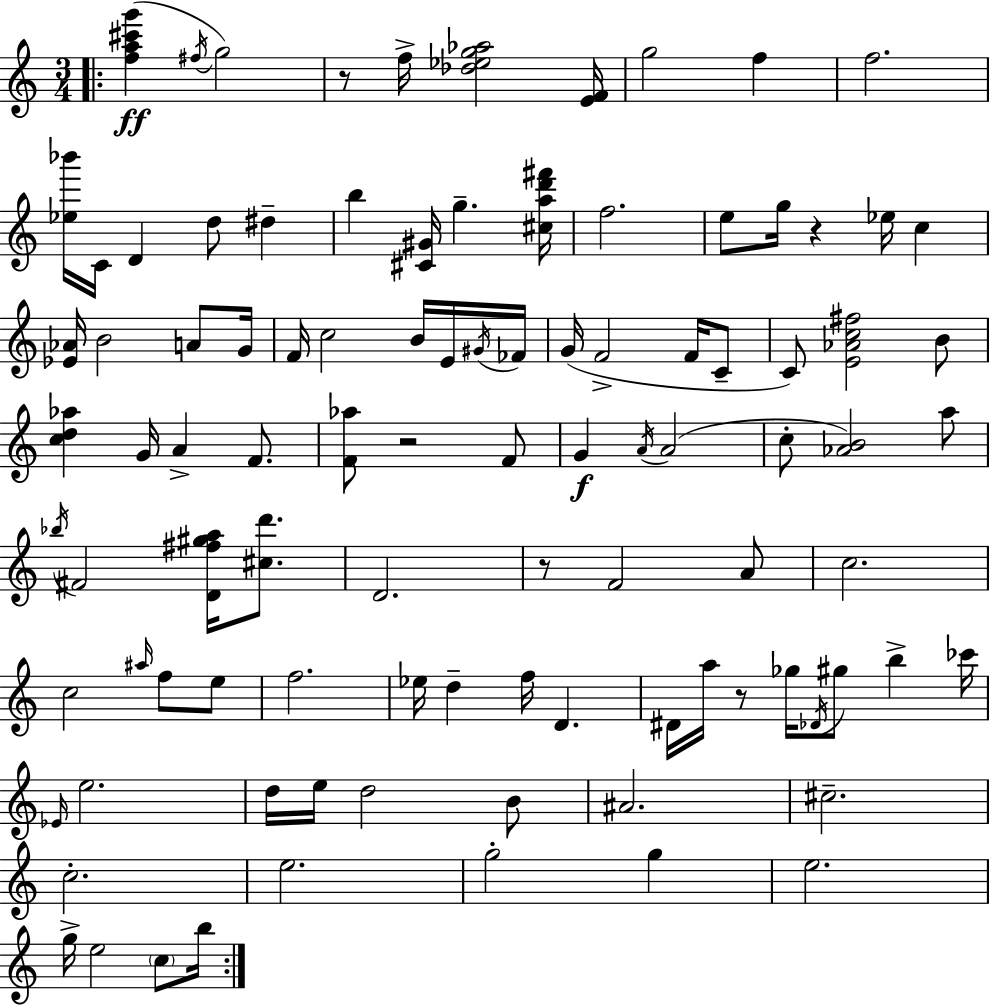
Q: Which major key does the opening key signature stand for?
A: C major